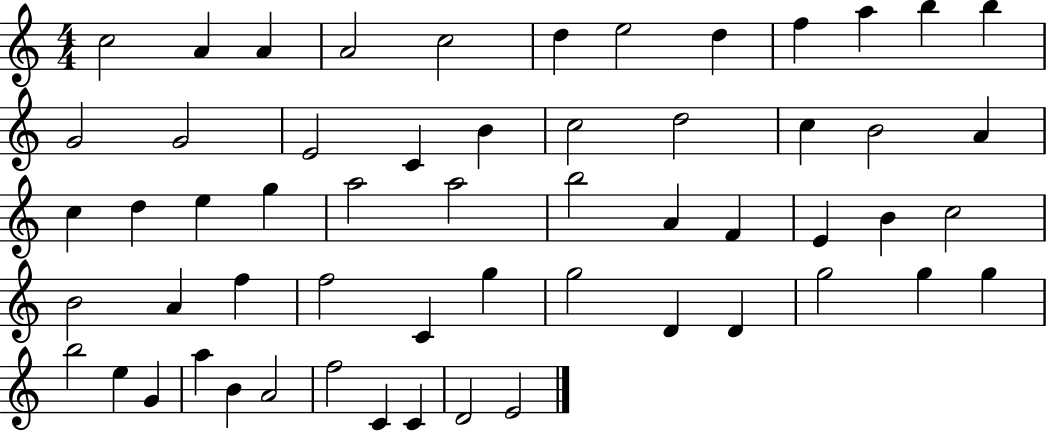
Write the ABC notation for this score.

X:1
T:
M:4/4
L:1/8
K:C
c4 A2 A2 | A4 c4 | d2 e4 d2 | f2 a2 b2 b2 |
G4 G4 | E4 C2 B2 | c4 d4 | c2 B4 A2 |
c2 d2 e2 g2 | a4 a4 | b4 A2 F2 | E2 B2 c4 |
B4 A2 f2 | f4 C2 g2 | g4 D2 D2 | g4 g2 g2 |
b4 e2 G2 | a2 B2 A4 | f4 C2 C2 | D4 E4 |]